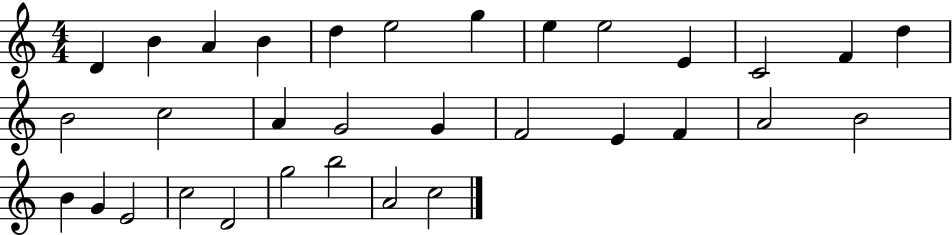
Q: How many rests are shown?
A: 0